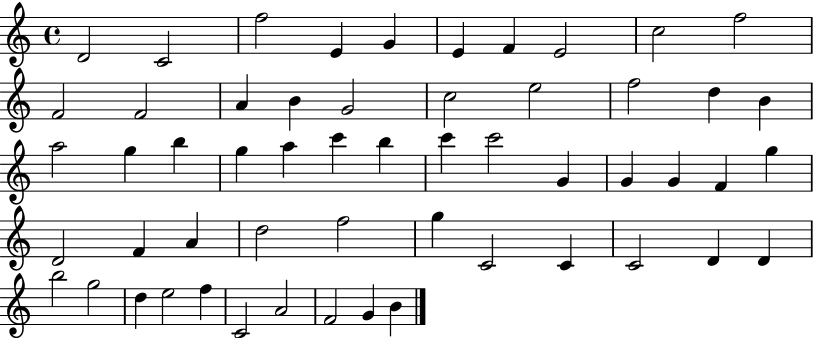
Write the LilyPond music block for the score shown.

{
  \clef treble
  \time 4/4
  \defaultTimeSignature
  \key c \major
  d'2 c'2 | f''2 e'4 g'4 | e'4 f'4 e'2 | c''2 f''2 | \break f'2 f'2 | a'4 b'4 g'2 | c''2 e''2 | f''2 d''4 b'4 | \break a''2 g''4 b''4 | g''4 a''4 c'''4 b''4 | c'''4 c'''2 g'4 | g'4 g'4 f'4 g''4 | \break d'2 f'4 a'4 | d''2 f''2 | g''4 c'2 c'4 | c'2 d'4 d'4 | \break b''2 g''2 | d''4 e''2 f''4 | c'2 a'2 | f'2 g'4 b'4 | \break \bar "|."
}